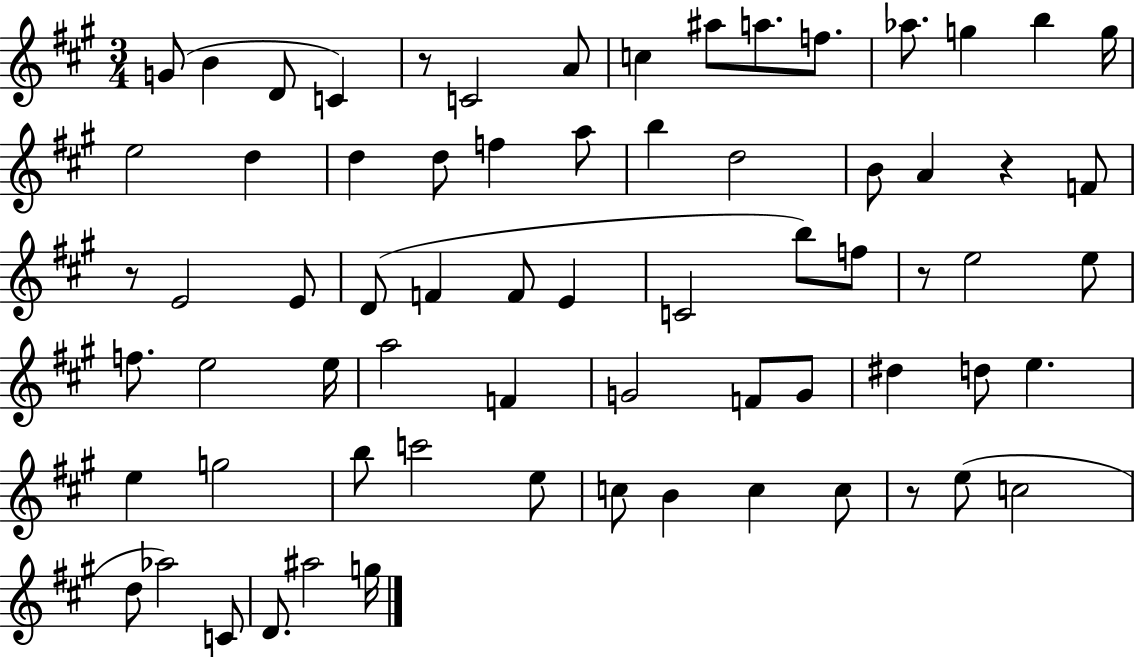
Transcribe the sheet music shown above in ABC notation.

X:1
T:
M:3/4
L:1/8
K:A
(=G B2 D =C2) | z =C4 A | =c2 ^a =a3/2 =f3/2 | _a3/2 =g2 b2 =g/2 |
e4 d2 | d2 d =f2 a | b2 d4 | B A2 z2 =F |
z E4 E | (D =F2 =F E2 | =C4 b) =f | z e4 e |
=f3/2 e4 e/2 | a4 =F2 | =G4 =F =G | ^d2 =d e3 |
e2 =g4 | b =c'4 e | =c B2 =c2 =c | z (e =c4 |
d _a4) =C | D3/2 ^a4 =g/2 |]